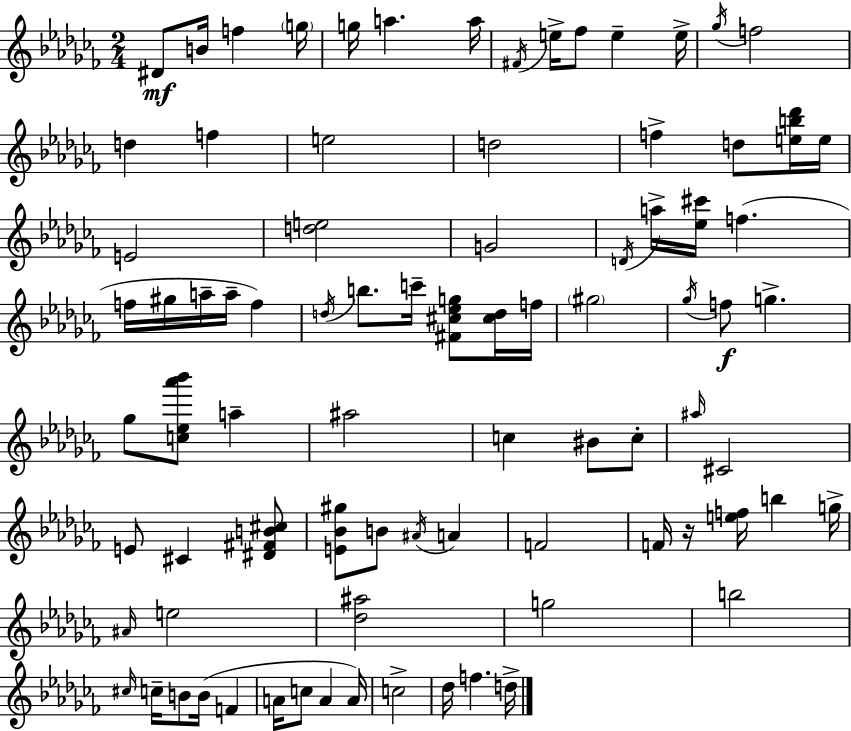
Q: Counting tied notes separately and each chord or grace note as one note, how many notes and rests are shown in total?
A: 84